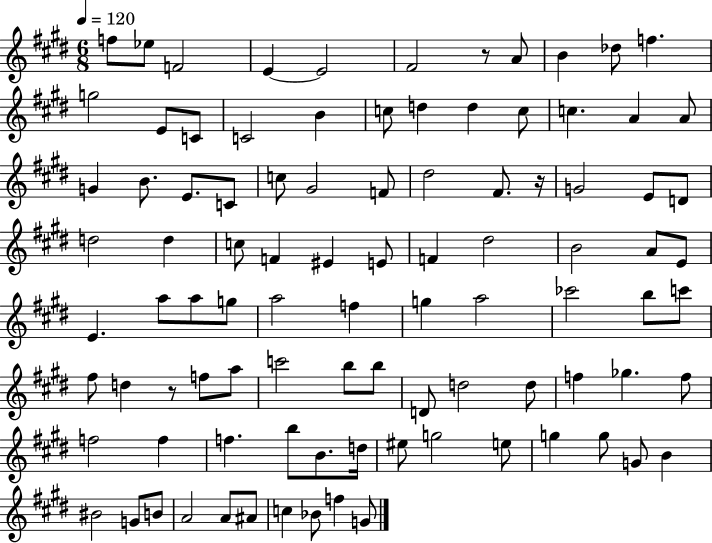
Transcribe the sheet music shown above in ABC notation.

X:1
T:
M:6/8
L:1/8
Q:1/4=120
K:E
=f _e =F4 | E2- E4 | F4 z A | B2 _d =f3 |
=g4 E =C | =C4 B2 | =c =d2 =d2 =c | =c3 A2 A |
=G2 B3/2 E3/2 =C | =c G4 =F | d4 F3/2 z/2 | =G4 E =D |
=d4 =d2 | =c =F2 ^E2 =E | =F2 d4 | B4 A E |
E3 a a =g | a4 =f2 | =g2 a4 | _c'4 b =c' |
f =d2 z =f a | =c'4 b b | =D =d4 =d | =f2 _g3 =f |
=f4 =f2 | =f3 b B3/2 =d/2 | ^e =g4 =e | =g2 =g =G B2 |
^B4 =G =B | A4 A ^A | =c2 _B =f2 =G |]